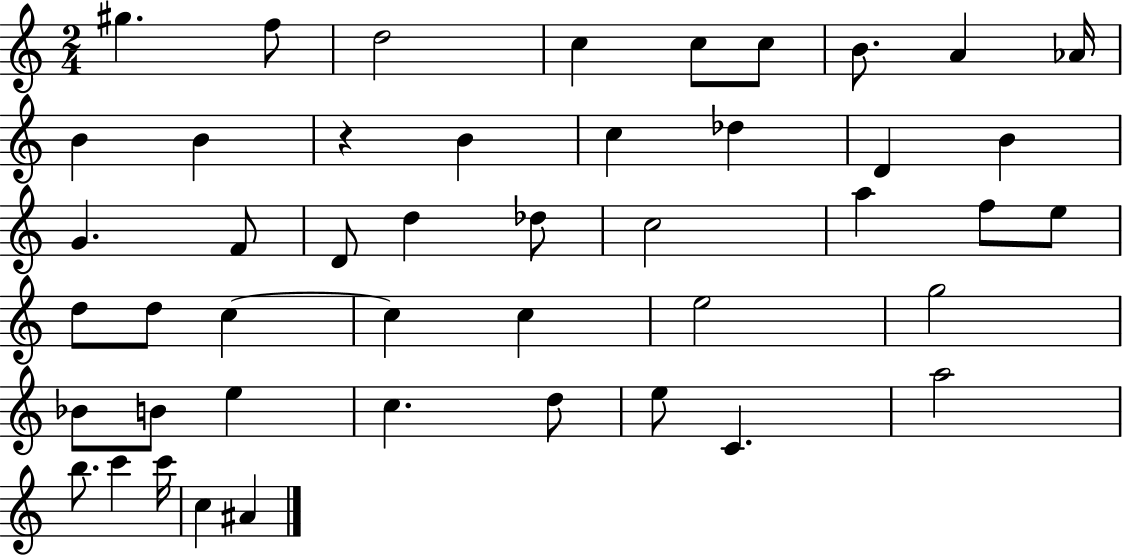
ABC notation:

X:1
T:
M:2/4
L:1/8
K:C
^g3 f | d4 | c2 c c | B3/2 A2 _A/2 |
B2 B2 | z2 B2 | c2 _d2 | D2 B2 |
G3 F | D d2 _d | c4 | a2 f e |
d d c2- | c2 c2 | e4 | g4 |
_B =B e2 | c3 d | e C3 | a4 |
b3/2 c'2 c'/2 | c2 ^A2 |]